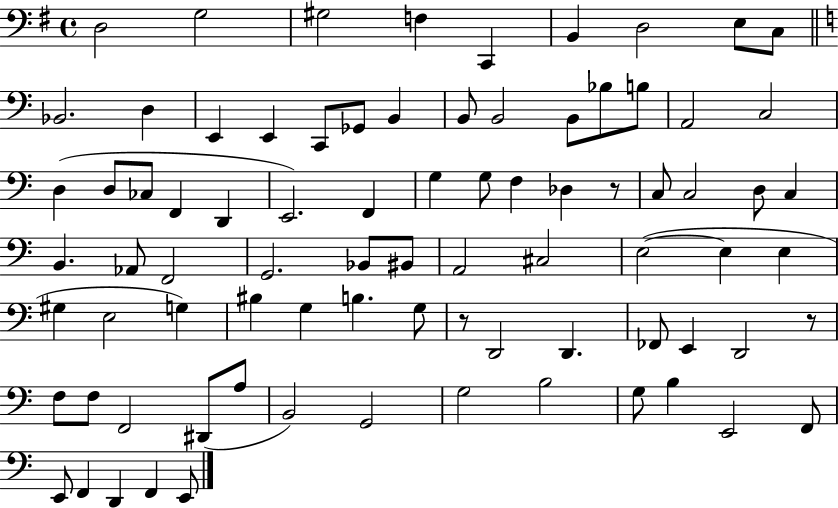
D3/h G3/h G#3/h F3/q C2/q B2/q D3/h E3/e C3/e Bb2/h. D3/q E2/q E2/q C2/e Gb2/e B2/q B2/e B2/h B2/e Bb3/e B3/e A2/h C3/h D3/q D3/e Cb3/e F2/q D2/q E2/h. F2/q G3/q G3/e F3/q Db3/q R/e C3/e C3/h D3/e C3/q B2/q. Ab2/e F2/h G2/h. Bb2/e B#2/e A2/h C#3/h E3/h E3/q E3/q G#3/q E3/h G3/q B#3/q G3/q B3/q. G3/e R/e D2/h D2/q. Fb2/e E2/q D2/h R/e F3/e F3/e F2/h D#2/e A3/e B2/h G2/h G3/h B3/h G3/e B3/q E2/h F2/e E2/e F2/q D2/q F2/q E2/e